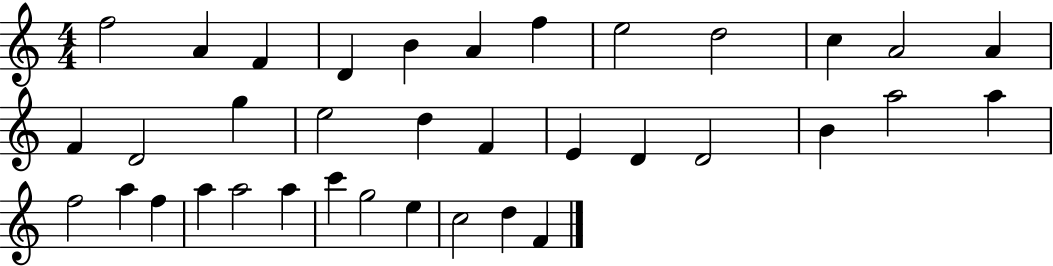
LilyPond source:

{
  \clef treble
  \numericTimeSignature
  \time 4/4
  \key c \major
  f''2 a'4 f'4 | d'4 b'4 a'4 f''4 | e''2 d''2 | c''4 a'2 a'4 | \break f'4 d'2 g''4 | e''2 d''4 f'4 | e'4 d'4 d'2 | b'4 a''2 a''4 | \break f''2 a''4 f''4 | a''4 a''2 a''4 | c'''4 g''2 e''4 | c''2 d''4 f'4 | \break \bar "|."
}